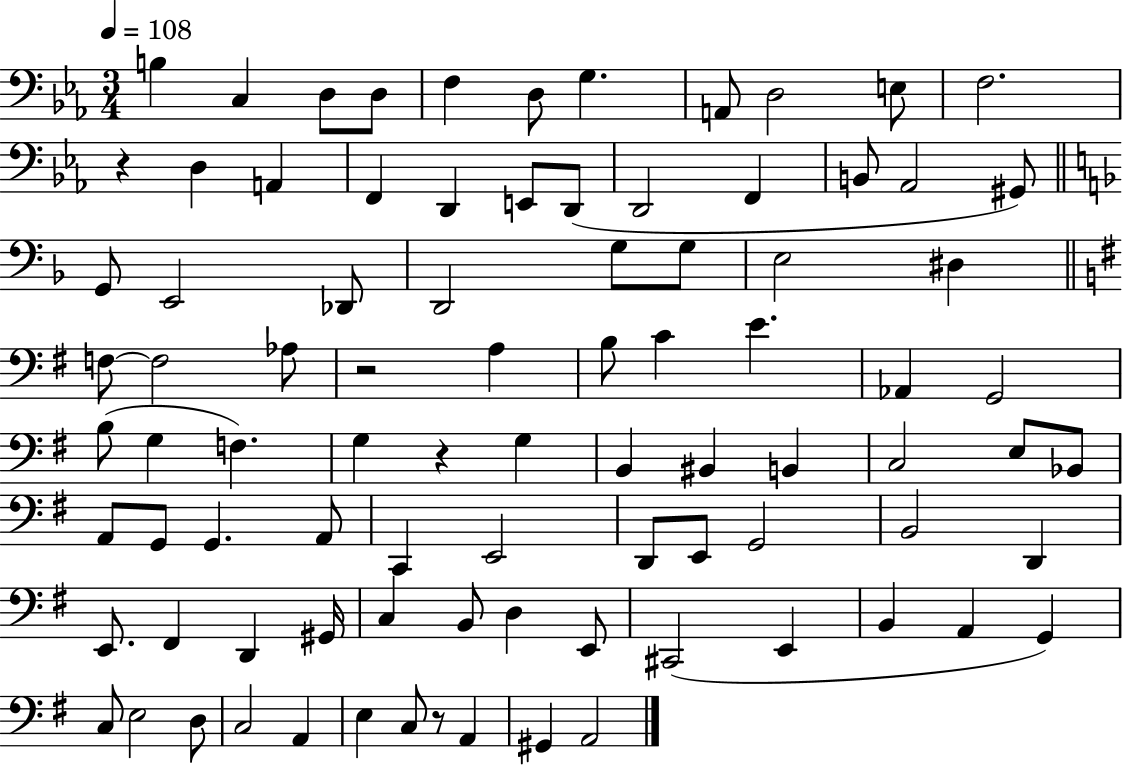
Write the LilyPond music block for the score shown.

{
  \clef bass
  \numericTimeSignature
  \time 3/4
  \key ees \major
  \tempo 4 = 108
  b4 c4 d8 d8 | f4 d8 g4. | a,8 d2 e8 | f2. | \break r4 d4 a,4 | f,4 d,4 e,8 d,8( | d,2 f,4 | b,8 aes,2 gis,8) | \break \bar "||" \break \key f \major g,8 e,2 des,8 | d,2 g8 g8 | e2 dis4 | \bar "||" \break \key g \major f8~ f2 aes8 | r2 a4 | b8 c'4 e'4. | aes,4 g,2 | \break b8( g4 f4.) | g4 r4 g4 | b,4 bis,4 b,4 | c2 e8 bes,8 | \break a,8 g,8 g,4. a,8 | c,4 e,2 | d,8 e,8 g,2 | b,2 d,4 | \break e,8. fis,4 d,4 gis,16 | c4 b,8 d4 e,8 | cis,2( e,4 | b,4 a,4 g,4) | \break c8 e2 d8 | c2 a,4 | e4 c8 r8 a,4 | gis,4 a,2 | \break \bar "|."
}